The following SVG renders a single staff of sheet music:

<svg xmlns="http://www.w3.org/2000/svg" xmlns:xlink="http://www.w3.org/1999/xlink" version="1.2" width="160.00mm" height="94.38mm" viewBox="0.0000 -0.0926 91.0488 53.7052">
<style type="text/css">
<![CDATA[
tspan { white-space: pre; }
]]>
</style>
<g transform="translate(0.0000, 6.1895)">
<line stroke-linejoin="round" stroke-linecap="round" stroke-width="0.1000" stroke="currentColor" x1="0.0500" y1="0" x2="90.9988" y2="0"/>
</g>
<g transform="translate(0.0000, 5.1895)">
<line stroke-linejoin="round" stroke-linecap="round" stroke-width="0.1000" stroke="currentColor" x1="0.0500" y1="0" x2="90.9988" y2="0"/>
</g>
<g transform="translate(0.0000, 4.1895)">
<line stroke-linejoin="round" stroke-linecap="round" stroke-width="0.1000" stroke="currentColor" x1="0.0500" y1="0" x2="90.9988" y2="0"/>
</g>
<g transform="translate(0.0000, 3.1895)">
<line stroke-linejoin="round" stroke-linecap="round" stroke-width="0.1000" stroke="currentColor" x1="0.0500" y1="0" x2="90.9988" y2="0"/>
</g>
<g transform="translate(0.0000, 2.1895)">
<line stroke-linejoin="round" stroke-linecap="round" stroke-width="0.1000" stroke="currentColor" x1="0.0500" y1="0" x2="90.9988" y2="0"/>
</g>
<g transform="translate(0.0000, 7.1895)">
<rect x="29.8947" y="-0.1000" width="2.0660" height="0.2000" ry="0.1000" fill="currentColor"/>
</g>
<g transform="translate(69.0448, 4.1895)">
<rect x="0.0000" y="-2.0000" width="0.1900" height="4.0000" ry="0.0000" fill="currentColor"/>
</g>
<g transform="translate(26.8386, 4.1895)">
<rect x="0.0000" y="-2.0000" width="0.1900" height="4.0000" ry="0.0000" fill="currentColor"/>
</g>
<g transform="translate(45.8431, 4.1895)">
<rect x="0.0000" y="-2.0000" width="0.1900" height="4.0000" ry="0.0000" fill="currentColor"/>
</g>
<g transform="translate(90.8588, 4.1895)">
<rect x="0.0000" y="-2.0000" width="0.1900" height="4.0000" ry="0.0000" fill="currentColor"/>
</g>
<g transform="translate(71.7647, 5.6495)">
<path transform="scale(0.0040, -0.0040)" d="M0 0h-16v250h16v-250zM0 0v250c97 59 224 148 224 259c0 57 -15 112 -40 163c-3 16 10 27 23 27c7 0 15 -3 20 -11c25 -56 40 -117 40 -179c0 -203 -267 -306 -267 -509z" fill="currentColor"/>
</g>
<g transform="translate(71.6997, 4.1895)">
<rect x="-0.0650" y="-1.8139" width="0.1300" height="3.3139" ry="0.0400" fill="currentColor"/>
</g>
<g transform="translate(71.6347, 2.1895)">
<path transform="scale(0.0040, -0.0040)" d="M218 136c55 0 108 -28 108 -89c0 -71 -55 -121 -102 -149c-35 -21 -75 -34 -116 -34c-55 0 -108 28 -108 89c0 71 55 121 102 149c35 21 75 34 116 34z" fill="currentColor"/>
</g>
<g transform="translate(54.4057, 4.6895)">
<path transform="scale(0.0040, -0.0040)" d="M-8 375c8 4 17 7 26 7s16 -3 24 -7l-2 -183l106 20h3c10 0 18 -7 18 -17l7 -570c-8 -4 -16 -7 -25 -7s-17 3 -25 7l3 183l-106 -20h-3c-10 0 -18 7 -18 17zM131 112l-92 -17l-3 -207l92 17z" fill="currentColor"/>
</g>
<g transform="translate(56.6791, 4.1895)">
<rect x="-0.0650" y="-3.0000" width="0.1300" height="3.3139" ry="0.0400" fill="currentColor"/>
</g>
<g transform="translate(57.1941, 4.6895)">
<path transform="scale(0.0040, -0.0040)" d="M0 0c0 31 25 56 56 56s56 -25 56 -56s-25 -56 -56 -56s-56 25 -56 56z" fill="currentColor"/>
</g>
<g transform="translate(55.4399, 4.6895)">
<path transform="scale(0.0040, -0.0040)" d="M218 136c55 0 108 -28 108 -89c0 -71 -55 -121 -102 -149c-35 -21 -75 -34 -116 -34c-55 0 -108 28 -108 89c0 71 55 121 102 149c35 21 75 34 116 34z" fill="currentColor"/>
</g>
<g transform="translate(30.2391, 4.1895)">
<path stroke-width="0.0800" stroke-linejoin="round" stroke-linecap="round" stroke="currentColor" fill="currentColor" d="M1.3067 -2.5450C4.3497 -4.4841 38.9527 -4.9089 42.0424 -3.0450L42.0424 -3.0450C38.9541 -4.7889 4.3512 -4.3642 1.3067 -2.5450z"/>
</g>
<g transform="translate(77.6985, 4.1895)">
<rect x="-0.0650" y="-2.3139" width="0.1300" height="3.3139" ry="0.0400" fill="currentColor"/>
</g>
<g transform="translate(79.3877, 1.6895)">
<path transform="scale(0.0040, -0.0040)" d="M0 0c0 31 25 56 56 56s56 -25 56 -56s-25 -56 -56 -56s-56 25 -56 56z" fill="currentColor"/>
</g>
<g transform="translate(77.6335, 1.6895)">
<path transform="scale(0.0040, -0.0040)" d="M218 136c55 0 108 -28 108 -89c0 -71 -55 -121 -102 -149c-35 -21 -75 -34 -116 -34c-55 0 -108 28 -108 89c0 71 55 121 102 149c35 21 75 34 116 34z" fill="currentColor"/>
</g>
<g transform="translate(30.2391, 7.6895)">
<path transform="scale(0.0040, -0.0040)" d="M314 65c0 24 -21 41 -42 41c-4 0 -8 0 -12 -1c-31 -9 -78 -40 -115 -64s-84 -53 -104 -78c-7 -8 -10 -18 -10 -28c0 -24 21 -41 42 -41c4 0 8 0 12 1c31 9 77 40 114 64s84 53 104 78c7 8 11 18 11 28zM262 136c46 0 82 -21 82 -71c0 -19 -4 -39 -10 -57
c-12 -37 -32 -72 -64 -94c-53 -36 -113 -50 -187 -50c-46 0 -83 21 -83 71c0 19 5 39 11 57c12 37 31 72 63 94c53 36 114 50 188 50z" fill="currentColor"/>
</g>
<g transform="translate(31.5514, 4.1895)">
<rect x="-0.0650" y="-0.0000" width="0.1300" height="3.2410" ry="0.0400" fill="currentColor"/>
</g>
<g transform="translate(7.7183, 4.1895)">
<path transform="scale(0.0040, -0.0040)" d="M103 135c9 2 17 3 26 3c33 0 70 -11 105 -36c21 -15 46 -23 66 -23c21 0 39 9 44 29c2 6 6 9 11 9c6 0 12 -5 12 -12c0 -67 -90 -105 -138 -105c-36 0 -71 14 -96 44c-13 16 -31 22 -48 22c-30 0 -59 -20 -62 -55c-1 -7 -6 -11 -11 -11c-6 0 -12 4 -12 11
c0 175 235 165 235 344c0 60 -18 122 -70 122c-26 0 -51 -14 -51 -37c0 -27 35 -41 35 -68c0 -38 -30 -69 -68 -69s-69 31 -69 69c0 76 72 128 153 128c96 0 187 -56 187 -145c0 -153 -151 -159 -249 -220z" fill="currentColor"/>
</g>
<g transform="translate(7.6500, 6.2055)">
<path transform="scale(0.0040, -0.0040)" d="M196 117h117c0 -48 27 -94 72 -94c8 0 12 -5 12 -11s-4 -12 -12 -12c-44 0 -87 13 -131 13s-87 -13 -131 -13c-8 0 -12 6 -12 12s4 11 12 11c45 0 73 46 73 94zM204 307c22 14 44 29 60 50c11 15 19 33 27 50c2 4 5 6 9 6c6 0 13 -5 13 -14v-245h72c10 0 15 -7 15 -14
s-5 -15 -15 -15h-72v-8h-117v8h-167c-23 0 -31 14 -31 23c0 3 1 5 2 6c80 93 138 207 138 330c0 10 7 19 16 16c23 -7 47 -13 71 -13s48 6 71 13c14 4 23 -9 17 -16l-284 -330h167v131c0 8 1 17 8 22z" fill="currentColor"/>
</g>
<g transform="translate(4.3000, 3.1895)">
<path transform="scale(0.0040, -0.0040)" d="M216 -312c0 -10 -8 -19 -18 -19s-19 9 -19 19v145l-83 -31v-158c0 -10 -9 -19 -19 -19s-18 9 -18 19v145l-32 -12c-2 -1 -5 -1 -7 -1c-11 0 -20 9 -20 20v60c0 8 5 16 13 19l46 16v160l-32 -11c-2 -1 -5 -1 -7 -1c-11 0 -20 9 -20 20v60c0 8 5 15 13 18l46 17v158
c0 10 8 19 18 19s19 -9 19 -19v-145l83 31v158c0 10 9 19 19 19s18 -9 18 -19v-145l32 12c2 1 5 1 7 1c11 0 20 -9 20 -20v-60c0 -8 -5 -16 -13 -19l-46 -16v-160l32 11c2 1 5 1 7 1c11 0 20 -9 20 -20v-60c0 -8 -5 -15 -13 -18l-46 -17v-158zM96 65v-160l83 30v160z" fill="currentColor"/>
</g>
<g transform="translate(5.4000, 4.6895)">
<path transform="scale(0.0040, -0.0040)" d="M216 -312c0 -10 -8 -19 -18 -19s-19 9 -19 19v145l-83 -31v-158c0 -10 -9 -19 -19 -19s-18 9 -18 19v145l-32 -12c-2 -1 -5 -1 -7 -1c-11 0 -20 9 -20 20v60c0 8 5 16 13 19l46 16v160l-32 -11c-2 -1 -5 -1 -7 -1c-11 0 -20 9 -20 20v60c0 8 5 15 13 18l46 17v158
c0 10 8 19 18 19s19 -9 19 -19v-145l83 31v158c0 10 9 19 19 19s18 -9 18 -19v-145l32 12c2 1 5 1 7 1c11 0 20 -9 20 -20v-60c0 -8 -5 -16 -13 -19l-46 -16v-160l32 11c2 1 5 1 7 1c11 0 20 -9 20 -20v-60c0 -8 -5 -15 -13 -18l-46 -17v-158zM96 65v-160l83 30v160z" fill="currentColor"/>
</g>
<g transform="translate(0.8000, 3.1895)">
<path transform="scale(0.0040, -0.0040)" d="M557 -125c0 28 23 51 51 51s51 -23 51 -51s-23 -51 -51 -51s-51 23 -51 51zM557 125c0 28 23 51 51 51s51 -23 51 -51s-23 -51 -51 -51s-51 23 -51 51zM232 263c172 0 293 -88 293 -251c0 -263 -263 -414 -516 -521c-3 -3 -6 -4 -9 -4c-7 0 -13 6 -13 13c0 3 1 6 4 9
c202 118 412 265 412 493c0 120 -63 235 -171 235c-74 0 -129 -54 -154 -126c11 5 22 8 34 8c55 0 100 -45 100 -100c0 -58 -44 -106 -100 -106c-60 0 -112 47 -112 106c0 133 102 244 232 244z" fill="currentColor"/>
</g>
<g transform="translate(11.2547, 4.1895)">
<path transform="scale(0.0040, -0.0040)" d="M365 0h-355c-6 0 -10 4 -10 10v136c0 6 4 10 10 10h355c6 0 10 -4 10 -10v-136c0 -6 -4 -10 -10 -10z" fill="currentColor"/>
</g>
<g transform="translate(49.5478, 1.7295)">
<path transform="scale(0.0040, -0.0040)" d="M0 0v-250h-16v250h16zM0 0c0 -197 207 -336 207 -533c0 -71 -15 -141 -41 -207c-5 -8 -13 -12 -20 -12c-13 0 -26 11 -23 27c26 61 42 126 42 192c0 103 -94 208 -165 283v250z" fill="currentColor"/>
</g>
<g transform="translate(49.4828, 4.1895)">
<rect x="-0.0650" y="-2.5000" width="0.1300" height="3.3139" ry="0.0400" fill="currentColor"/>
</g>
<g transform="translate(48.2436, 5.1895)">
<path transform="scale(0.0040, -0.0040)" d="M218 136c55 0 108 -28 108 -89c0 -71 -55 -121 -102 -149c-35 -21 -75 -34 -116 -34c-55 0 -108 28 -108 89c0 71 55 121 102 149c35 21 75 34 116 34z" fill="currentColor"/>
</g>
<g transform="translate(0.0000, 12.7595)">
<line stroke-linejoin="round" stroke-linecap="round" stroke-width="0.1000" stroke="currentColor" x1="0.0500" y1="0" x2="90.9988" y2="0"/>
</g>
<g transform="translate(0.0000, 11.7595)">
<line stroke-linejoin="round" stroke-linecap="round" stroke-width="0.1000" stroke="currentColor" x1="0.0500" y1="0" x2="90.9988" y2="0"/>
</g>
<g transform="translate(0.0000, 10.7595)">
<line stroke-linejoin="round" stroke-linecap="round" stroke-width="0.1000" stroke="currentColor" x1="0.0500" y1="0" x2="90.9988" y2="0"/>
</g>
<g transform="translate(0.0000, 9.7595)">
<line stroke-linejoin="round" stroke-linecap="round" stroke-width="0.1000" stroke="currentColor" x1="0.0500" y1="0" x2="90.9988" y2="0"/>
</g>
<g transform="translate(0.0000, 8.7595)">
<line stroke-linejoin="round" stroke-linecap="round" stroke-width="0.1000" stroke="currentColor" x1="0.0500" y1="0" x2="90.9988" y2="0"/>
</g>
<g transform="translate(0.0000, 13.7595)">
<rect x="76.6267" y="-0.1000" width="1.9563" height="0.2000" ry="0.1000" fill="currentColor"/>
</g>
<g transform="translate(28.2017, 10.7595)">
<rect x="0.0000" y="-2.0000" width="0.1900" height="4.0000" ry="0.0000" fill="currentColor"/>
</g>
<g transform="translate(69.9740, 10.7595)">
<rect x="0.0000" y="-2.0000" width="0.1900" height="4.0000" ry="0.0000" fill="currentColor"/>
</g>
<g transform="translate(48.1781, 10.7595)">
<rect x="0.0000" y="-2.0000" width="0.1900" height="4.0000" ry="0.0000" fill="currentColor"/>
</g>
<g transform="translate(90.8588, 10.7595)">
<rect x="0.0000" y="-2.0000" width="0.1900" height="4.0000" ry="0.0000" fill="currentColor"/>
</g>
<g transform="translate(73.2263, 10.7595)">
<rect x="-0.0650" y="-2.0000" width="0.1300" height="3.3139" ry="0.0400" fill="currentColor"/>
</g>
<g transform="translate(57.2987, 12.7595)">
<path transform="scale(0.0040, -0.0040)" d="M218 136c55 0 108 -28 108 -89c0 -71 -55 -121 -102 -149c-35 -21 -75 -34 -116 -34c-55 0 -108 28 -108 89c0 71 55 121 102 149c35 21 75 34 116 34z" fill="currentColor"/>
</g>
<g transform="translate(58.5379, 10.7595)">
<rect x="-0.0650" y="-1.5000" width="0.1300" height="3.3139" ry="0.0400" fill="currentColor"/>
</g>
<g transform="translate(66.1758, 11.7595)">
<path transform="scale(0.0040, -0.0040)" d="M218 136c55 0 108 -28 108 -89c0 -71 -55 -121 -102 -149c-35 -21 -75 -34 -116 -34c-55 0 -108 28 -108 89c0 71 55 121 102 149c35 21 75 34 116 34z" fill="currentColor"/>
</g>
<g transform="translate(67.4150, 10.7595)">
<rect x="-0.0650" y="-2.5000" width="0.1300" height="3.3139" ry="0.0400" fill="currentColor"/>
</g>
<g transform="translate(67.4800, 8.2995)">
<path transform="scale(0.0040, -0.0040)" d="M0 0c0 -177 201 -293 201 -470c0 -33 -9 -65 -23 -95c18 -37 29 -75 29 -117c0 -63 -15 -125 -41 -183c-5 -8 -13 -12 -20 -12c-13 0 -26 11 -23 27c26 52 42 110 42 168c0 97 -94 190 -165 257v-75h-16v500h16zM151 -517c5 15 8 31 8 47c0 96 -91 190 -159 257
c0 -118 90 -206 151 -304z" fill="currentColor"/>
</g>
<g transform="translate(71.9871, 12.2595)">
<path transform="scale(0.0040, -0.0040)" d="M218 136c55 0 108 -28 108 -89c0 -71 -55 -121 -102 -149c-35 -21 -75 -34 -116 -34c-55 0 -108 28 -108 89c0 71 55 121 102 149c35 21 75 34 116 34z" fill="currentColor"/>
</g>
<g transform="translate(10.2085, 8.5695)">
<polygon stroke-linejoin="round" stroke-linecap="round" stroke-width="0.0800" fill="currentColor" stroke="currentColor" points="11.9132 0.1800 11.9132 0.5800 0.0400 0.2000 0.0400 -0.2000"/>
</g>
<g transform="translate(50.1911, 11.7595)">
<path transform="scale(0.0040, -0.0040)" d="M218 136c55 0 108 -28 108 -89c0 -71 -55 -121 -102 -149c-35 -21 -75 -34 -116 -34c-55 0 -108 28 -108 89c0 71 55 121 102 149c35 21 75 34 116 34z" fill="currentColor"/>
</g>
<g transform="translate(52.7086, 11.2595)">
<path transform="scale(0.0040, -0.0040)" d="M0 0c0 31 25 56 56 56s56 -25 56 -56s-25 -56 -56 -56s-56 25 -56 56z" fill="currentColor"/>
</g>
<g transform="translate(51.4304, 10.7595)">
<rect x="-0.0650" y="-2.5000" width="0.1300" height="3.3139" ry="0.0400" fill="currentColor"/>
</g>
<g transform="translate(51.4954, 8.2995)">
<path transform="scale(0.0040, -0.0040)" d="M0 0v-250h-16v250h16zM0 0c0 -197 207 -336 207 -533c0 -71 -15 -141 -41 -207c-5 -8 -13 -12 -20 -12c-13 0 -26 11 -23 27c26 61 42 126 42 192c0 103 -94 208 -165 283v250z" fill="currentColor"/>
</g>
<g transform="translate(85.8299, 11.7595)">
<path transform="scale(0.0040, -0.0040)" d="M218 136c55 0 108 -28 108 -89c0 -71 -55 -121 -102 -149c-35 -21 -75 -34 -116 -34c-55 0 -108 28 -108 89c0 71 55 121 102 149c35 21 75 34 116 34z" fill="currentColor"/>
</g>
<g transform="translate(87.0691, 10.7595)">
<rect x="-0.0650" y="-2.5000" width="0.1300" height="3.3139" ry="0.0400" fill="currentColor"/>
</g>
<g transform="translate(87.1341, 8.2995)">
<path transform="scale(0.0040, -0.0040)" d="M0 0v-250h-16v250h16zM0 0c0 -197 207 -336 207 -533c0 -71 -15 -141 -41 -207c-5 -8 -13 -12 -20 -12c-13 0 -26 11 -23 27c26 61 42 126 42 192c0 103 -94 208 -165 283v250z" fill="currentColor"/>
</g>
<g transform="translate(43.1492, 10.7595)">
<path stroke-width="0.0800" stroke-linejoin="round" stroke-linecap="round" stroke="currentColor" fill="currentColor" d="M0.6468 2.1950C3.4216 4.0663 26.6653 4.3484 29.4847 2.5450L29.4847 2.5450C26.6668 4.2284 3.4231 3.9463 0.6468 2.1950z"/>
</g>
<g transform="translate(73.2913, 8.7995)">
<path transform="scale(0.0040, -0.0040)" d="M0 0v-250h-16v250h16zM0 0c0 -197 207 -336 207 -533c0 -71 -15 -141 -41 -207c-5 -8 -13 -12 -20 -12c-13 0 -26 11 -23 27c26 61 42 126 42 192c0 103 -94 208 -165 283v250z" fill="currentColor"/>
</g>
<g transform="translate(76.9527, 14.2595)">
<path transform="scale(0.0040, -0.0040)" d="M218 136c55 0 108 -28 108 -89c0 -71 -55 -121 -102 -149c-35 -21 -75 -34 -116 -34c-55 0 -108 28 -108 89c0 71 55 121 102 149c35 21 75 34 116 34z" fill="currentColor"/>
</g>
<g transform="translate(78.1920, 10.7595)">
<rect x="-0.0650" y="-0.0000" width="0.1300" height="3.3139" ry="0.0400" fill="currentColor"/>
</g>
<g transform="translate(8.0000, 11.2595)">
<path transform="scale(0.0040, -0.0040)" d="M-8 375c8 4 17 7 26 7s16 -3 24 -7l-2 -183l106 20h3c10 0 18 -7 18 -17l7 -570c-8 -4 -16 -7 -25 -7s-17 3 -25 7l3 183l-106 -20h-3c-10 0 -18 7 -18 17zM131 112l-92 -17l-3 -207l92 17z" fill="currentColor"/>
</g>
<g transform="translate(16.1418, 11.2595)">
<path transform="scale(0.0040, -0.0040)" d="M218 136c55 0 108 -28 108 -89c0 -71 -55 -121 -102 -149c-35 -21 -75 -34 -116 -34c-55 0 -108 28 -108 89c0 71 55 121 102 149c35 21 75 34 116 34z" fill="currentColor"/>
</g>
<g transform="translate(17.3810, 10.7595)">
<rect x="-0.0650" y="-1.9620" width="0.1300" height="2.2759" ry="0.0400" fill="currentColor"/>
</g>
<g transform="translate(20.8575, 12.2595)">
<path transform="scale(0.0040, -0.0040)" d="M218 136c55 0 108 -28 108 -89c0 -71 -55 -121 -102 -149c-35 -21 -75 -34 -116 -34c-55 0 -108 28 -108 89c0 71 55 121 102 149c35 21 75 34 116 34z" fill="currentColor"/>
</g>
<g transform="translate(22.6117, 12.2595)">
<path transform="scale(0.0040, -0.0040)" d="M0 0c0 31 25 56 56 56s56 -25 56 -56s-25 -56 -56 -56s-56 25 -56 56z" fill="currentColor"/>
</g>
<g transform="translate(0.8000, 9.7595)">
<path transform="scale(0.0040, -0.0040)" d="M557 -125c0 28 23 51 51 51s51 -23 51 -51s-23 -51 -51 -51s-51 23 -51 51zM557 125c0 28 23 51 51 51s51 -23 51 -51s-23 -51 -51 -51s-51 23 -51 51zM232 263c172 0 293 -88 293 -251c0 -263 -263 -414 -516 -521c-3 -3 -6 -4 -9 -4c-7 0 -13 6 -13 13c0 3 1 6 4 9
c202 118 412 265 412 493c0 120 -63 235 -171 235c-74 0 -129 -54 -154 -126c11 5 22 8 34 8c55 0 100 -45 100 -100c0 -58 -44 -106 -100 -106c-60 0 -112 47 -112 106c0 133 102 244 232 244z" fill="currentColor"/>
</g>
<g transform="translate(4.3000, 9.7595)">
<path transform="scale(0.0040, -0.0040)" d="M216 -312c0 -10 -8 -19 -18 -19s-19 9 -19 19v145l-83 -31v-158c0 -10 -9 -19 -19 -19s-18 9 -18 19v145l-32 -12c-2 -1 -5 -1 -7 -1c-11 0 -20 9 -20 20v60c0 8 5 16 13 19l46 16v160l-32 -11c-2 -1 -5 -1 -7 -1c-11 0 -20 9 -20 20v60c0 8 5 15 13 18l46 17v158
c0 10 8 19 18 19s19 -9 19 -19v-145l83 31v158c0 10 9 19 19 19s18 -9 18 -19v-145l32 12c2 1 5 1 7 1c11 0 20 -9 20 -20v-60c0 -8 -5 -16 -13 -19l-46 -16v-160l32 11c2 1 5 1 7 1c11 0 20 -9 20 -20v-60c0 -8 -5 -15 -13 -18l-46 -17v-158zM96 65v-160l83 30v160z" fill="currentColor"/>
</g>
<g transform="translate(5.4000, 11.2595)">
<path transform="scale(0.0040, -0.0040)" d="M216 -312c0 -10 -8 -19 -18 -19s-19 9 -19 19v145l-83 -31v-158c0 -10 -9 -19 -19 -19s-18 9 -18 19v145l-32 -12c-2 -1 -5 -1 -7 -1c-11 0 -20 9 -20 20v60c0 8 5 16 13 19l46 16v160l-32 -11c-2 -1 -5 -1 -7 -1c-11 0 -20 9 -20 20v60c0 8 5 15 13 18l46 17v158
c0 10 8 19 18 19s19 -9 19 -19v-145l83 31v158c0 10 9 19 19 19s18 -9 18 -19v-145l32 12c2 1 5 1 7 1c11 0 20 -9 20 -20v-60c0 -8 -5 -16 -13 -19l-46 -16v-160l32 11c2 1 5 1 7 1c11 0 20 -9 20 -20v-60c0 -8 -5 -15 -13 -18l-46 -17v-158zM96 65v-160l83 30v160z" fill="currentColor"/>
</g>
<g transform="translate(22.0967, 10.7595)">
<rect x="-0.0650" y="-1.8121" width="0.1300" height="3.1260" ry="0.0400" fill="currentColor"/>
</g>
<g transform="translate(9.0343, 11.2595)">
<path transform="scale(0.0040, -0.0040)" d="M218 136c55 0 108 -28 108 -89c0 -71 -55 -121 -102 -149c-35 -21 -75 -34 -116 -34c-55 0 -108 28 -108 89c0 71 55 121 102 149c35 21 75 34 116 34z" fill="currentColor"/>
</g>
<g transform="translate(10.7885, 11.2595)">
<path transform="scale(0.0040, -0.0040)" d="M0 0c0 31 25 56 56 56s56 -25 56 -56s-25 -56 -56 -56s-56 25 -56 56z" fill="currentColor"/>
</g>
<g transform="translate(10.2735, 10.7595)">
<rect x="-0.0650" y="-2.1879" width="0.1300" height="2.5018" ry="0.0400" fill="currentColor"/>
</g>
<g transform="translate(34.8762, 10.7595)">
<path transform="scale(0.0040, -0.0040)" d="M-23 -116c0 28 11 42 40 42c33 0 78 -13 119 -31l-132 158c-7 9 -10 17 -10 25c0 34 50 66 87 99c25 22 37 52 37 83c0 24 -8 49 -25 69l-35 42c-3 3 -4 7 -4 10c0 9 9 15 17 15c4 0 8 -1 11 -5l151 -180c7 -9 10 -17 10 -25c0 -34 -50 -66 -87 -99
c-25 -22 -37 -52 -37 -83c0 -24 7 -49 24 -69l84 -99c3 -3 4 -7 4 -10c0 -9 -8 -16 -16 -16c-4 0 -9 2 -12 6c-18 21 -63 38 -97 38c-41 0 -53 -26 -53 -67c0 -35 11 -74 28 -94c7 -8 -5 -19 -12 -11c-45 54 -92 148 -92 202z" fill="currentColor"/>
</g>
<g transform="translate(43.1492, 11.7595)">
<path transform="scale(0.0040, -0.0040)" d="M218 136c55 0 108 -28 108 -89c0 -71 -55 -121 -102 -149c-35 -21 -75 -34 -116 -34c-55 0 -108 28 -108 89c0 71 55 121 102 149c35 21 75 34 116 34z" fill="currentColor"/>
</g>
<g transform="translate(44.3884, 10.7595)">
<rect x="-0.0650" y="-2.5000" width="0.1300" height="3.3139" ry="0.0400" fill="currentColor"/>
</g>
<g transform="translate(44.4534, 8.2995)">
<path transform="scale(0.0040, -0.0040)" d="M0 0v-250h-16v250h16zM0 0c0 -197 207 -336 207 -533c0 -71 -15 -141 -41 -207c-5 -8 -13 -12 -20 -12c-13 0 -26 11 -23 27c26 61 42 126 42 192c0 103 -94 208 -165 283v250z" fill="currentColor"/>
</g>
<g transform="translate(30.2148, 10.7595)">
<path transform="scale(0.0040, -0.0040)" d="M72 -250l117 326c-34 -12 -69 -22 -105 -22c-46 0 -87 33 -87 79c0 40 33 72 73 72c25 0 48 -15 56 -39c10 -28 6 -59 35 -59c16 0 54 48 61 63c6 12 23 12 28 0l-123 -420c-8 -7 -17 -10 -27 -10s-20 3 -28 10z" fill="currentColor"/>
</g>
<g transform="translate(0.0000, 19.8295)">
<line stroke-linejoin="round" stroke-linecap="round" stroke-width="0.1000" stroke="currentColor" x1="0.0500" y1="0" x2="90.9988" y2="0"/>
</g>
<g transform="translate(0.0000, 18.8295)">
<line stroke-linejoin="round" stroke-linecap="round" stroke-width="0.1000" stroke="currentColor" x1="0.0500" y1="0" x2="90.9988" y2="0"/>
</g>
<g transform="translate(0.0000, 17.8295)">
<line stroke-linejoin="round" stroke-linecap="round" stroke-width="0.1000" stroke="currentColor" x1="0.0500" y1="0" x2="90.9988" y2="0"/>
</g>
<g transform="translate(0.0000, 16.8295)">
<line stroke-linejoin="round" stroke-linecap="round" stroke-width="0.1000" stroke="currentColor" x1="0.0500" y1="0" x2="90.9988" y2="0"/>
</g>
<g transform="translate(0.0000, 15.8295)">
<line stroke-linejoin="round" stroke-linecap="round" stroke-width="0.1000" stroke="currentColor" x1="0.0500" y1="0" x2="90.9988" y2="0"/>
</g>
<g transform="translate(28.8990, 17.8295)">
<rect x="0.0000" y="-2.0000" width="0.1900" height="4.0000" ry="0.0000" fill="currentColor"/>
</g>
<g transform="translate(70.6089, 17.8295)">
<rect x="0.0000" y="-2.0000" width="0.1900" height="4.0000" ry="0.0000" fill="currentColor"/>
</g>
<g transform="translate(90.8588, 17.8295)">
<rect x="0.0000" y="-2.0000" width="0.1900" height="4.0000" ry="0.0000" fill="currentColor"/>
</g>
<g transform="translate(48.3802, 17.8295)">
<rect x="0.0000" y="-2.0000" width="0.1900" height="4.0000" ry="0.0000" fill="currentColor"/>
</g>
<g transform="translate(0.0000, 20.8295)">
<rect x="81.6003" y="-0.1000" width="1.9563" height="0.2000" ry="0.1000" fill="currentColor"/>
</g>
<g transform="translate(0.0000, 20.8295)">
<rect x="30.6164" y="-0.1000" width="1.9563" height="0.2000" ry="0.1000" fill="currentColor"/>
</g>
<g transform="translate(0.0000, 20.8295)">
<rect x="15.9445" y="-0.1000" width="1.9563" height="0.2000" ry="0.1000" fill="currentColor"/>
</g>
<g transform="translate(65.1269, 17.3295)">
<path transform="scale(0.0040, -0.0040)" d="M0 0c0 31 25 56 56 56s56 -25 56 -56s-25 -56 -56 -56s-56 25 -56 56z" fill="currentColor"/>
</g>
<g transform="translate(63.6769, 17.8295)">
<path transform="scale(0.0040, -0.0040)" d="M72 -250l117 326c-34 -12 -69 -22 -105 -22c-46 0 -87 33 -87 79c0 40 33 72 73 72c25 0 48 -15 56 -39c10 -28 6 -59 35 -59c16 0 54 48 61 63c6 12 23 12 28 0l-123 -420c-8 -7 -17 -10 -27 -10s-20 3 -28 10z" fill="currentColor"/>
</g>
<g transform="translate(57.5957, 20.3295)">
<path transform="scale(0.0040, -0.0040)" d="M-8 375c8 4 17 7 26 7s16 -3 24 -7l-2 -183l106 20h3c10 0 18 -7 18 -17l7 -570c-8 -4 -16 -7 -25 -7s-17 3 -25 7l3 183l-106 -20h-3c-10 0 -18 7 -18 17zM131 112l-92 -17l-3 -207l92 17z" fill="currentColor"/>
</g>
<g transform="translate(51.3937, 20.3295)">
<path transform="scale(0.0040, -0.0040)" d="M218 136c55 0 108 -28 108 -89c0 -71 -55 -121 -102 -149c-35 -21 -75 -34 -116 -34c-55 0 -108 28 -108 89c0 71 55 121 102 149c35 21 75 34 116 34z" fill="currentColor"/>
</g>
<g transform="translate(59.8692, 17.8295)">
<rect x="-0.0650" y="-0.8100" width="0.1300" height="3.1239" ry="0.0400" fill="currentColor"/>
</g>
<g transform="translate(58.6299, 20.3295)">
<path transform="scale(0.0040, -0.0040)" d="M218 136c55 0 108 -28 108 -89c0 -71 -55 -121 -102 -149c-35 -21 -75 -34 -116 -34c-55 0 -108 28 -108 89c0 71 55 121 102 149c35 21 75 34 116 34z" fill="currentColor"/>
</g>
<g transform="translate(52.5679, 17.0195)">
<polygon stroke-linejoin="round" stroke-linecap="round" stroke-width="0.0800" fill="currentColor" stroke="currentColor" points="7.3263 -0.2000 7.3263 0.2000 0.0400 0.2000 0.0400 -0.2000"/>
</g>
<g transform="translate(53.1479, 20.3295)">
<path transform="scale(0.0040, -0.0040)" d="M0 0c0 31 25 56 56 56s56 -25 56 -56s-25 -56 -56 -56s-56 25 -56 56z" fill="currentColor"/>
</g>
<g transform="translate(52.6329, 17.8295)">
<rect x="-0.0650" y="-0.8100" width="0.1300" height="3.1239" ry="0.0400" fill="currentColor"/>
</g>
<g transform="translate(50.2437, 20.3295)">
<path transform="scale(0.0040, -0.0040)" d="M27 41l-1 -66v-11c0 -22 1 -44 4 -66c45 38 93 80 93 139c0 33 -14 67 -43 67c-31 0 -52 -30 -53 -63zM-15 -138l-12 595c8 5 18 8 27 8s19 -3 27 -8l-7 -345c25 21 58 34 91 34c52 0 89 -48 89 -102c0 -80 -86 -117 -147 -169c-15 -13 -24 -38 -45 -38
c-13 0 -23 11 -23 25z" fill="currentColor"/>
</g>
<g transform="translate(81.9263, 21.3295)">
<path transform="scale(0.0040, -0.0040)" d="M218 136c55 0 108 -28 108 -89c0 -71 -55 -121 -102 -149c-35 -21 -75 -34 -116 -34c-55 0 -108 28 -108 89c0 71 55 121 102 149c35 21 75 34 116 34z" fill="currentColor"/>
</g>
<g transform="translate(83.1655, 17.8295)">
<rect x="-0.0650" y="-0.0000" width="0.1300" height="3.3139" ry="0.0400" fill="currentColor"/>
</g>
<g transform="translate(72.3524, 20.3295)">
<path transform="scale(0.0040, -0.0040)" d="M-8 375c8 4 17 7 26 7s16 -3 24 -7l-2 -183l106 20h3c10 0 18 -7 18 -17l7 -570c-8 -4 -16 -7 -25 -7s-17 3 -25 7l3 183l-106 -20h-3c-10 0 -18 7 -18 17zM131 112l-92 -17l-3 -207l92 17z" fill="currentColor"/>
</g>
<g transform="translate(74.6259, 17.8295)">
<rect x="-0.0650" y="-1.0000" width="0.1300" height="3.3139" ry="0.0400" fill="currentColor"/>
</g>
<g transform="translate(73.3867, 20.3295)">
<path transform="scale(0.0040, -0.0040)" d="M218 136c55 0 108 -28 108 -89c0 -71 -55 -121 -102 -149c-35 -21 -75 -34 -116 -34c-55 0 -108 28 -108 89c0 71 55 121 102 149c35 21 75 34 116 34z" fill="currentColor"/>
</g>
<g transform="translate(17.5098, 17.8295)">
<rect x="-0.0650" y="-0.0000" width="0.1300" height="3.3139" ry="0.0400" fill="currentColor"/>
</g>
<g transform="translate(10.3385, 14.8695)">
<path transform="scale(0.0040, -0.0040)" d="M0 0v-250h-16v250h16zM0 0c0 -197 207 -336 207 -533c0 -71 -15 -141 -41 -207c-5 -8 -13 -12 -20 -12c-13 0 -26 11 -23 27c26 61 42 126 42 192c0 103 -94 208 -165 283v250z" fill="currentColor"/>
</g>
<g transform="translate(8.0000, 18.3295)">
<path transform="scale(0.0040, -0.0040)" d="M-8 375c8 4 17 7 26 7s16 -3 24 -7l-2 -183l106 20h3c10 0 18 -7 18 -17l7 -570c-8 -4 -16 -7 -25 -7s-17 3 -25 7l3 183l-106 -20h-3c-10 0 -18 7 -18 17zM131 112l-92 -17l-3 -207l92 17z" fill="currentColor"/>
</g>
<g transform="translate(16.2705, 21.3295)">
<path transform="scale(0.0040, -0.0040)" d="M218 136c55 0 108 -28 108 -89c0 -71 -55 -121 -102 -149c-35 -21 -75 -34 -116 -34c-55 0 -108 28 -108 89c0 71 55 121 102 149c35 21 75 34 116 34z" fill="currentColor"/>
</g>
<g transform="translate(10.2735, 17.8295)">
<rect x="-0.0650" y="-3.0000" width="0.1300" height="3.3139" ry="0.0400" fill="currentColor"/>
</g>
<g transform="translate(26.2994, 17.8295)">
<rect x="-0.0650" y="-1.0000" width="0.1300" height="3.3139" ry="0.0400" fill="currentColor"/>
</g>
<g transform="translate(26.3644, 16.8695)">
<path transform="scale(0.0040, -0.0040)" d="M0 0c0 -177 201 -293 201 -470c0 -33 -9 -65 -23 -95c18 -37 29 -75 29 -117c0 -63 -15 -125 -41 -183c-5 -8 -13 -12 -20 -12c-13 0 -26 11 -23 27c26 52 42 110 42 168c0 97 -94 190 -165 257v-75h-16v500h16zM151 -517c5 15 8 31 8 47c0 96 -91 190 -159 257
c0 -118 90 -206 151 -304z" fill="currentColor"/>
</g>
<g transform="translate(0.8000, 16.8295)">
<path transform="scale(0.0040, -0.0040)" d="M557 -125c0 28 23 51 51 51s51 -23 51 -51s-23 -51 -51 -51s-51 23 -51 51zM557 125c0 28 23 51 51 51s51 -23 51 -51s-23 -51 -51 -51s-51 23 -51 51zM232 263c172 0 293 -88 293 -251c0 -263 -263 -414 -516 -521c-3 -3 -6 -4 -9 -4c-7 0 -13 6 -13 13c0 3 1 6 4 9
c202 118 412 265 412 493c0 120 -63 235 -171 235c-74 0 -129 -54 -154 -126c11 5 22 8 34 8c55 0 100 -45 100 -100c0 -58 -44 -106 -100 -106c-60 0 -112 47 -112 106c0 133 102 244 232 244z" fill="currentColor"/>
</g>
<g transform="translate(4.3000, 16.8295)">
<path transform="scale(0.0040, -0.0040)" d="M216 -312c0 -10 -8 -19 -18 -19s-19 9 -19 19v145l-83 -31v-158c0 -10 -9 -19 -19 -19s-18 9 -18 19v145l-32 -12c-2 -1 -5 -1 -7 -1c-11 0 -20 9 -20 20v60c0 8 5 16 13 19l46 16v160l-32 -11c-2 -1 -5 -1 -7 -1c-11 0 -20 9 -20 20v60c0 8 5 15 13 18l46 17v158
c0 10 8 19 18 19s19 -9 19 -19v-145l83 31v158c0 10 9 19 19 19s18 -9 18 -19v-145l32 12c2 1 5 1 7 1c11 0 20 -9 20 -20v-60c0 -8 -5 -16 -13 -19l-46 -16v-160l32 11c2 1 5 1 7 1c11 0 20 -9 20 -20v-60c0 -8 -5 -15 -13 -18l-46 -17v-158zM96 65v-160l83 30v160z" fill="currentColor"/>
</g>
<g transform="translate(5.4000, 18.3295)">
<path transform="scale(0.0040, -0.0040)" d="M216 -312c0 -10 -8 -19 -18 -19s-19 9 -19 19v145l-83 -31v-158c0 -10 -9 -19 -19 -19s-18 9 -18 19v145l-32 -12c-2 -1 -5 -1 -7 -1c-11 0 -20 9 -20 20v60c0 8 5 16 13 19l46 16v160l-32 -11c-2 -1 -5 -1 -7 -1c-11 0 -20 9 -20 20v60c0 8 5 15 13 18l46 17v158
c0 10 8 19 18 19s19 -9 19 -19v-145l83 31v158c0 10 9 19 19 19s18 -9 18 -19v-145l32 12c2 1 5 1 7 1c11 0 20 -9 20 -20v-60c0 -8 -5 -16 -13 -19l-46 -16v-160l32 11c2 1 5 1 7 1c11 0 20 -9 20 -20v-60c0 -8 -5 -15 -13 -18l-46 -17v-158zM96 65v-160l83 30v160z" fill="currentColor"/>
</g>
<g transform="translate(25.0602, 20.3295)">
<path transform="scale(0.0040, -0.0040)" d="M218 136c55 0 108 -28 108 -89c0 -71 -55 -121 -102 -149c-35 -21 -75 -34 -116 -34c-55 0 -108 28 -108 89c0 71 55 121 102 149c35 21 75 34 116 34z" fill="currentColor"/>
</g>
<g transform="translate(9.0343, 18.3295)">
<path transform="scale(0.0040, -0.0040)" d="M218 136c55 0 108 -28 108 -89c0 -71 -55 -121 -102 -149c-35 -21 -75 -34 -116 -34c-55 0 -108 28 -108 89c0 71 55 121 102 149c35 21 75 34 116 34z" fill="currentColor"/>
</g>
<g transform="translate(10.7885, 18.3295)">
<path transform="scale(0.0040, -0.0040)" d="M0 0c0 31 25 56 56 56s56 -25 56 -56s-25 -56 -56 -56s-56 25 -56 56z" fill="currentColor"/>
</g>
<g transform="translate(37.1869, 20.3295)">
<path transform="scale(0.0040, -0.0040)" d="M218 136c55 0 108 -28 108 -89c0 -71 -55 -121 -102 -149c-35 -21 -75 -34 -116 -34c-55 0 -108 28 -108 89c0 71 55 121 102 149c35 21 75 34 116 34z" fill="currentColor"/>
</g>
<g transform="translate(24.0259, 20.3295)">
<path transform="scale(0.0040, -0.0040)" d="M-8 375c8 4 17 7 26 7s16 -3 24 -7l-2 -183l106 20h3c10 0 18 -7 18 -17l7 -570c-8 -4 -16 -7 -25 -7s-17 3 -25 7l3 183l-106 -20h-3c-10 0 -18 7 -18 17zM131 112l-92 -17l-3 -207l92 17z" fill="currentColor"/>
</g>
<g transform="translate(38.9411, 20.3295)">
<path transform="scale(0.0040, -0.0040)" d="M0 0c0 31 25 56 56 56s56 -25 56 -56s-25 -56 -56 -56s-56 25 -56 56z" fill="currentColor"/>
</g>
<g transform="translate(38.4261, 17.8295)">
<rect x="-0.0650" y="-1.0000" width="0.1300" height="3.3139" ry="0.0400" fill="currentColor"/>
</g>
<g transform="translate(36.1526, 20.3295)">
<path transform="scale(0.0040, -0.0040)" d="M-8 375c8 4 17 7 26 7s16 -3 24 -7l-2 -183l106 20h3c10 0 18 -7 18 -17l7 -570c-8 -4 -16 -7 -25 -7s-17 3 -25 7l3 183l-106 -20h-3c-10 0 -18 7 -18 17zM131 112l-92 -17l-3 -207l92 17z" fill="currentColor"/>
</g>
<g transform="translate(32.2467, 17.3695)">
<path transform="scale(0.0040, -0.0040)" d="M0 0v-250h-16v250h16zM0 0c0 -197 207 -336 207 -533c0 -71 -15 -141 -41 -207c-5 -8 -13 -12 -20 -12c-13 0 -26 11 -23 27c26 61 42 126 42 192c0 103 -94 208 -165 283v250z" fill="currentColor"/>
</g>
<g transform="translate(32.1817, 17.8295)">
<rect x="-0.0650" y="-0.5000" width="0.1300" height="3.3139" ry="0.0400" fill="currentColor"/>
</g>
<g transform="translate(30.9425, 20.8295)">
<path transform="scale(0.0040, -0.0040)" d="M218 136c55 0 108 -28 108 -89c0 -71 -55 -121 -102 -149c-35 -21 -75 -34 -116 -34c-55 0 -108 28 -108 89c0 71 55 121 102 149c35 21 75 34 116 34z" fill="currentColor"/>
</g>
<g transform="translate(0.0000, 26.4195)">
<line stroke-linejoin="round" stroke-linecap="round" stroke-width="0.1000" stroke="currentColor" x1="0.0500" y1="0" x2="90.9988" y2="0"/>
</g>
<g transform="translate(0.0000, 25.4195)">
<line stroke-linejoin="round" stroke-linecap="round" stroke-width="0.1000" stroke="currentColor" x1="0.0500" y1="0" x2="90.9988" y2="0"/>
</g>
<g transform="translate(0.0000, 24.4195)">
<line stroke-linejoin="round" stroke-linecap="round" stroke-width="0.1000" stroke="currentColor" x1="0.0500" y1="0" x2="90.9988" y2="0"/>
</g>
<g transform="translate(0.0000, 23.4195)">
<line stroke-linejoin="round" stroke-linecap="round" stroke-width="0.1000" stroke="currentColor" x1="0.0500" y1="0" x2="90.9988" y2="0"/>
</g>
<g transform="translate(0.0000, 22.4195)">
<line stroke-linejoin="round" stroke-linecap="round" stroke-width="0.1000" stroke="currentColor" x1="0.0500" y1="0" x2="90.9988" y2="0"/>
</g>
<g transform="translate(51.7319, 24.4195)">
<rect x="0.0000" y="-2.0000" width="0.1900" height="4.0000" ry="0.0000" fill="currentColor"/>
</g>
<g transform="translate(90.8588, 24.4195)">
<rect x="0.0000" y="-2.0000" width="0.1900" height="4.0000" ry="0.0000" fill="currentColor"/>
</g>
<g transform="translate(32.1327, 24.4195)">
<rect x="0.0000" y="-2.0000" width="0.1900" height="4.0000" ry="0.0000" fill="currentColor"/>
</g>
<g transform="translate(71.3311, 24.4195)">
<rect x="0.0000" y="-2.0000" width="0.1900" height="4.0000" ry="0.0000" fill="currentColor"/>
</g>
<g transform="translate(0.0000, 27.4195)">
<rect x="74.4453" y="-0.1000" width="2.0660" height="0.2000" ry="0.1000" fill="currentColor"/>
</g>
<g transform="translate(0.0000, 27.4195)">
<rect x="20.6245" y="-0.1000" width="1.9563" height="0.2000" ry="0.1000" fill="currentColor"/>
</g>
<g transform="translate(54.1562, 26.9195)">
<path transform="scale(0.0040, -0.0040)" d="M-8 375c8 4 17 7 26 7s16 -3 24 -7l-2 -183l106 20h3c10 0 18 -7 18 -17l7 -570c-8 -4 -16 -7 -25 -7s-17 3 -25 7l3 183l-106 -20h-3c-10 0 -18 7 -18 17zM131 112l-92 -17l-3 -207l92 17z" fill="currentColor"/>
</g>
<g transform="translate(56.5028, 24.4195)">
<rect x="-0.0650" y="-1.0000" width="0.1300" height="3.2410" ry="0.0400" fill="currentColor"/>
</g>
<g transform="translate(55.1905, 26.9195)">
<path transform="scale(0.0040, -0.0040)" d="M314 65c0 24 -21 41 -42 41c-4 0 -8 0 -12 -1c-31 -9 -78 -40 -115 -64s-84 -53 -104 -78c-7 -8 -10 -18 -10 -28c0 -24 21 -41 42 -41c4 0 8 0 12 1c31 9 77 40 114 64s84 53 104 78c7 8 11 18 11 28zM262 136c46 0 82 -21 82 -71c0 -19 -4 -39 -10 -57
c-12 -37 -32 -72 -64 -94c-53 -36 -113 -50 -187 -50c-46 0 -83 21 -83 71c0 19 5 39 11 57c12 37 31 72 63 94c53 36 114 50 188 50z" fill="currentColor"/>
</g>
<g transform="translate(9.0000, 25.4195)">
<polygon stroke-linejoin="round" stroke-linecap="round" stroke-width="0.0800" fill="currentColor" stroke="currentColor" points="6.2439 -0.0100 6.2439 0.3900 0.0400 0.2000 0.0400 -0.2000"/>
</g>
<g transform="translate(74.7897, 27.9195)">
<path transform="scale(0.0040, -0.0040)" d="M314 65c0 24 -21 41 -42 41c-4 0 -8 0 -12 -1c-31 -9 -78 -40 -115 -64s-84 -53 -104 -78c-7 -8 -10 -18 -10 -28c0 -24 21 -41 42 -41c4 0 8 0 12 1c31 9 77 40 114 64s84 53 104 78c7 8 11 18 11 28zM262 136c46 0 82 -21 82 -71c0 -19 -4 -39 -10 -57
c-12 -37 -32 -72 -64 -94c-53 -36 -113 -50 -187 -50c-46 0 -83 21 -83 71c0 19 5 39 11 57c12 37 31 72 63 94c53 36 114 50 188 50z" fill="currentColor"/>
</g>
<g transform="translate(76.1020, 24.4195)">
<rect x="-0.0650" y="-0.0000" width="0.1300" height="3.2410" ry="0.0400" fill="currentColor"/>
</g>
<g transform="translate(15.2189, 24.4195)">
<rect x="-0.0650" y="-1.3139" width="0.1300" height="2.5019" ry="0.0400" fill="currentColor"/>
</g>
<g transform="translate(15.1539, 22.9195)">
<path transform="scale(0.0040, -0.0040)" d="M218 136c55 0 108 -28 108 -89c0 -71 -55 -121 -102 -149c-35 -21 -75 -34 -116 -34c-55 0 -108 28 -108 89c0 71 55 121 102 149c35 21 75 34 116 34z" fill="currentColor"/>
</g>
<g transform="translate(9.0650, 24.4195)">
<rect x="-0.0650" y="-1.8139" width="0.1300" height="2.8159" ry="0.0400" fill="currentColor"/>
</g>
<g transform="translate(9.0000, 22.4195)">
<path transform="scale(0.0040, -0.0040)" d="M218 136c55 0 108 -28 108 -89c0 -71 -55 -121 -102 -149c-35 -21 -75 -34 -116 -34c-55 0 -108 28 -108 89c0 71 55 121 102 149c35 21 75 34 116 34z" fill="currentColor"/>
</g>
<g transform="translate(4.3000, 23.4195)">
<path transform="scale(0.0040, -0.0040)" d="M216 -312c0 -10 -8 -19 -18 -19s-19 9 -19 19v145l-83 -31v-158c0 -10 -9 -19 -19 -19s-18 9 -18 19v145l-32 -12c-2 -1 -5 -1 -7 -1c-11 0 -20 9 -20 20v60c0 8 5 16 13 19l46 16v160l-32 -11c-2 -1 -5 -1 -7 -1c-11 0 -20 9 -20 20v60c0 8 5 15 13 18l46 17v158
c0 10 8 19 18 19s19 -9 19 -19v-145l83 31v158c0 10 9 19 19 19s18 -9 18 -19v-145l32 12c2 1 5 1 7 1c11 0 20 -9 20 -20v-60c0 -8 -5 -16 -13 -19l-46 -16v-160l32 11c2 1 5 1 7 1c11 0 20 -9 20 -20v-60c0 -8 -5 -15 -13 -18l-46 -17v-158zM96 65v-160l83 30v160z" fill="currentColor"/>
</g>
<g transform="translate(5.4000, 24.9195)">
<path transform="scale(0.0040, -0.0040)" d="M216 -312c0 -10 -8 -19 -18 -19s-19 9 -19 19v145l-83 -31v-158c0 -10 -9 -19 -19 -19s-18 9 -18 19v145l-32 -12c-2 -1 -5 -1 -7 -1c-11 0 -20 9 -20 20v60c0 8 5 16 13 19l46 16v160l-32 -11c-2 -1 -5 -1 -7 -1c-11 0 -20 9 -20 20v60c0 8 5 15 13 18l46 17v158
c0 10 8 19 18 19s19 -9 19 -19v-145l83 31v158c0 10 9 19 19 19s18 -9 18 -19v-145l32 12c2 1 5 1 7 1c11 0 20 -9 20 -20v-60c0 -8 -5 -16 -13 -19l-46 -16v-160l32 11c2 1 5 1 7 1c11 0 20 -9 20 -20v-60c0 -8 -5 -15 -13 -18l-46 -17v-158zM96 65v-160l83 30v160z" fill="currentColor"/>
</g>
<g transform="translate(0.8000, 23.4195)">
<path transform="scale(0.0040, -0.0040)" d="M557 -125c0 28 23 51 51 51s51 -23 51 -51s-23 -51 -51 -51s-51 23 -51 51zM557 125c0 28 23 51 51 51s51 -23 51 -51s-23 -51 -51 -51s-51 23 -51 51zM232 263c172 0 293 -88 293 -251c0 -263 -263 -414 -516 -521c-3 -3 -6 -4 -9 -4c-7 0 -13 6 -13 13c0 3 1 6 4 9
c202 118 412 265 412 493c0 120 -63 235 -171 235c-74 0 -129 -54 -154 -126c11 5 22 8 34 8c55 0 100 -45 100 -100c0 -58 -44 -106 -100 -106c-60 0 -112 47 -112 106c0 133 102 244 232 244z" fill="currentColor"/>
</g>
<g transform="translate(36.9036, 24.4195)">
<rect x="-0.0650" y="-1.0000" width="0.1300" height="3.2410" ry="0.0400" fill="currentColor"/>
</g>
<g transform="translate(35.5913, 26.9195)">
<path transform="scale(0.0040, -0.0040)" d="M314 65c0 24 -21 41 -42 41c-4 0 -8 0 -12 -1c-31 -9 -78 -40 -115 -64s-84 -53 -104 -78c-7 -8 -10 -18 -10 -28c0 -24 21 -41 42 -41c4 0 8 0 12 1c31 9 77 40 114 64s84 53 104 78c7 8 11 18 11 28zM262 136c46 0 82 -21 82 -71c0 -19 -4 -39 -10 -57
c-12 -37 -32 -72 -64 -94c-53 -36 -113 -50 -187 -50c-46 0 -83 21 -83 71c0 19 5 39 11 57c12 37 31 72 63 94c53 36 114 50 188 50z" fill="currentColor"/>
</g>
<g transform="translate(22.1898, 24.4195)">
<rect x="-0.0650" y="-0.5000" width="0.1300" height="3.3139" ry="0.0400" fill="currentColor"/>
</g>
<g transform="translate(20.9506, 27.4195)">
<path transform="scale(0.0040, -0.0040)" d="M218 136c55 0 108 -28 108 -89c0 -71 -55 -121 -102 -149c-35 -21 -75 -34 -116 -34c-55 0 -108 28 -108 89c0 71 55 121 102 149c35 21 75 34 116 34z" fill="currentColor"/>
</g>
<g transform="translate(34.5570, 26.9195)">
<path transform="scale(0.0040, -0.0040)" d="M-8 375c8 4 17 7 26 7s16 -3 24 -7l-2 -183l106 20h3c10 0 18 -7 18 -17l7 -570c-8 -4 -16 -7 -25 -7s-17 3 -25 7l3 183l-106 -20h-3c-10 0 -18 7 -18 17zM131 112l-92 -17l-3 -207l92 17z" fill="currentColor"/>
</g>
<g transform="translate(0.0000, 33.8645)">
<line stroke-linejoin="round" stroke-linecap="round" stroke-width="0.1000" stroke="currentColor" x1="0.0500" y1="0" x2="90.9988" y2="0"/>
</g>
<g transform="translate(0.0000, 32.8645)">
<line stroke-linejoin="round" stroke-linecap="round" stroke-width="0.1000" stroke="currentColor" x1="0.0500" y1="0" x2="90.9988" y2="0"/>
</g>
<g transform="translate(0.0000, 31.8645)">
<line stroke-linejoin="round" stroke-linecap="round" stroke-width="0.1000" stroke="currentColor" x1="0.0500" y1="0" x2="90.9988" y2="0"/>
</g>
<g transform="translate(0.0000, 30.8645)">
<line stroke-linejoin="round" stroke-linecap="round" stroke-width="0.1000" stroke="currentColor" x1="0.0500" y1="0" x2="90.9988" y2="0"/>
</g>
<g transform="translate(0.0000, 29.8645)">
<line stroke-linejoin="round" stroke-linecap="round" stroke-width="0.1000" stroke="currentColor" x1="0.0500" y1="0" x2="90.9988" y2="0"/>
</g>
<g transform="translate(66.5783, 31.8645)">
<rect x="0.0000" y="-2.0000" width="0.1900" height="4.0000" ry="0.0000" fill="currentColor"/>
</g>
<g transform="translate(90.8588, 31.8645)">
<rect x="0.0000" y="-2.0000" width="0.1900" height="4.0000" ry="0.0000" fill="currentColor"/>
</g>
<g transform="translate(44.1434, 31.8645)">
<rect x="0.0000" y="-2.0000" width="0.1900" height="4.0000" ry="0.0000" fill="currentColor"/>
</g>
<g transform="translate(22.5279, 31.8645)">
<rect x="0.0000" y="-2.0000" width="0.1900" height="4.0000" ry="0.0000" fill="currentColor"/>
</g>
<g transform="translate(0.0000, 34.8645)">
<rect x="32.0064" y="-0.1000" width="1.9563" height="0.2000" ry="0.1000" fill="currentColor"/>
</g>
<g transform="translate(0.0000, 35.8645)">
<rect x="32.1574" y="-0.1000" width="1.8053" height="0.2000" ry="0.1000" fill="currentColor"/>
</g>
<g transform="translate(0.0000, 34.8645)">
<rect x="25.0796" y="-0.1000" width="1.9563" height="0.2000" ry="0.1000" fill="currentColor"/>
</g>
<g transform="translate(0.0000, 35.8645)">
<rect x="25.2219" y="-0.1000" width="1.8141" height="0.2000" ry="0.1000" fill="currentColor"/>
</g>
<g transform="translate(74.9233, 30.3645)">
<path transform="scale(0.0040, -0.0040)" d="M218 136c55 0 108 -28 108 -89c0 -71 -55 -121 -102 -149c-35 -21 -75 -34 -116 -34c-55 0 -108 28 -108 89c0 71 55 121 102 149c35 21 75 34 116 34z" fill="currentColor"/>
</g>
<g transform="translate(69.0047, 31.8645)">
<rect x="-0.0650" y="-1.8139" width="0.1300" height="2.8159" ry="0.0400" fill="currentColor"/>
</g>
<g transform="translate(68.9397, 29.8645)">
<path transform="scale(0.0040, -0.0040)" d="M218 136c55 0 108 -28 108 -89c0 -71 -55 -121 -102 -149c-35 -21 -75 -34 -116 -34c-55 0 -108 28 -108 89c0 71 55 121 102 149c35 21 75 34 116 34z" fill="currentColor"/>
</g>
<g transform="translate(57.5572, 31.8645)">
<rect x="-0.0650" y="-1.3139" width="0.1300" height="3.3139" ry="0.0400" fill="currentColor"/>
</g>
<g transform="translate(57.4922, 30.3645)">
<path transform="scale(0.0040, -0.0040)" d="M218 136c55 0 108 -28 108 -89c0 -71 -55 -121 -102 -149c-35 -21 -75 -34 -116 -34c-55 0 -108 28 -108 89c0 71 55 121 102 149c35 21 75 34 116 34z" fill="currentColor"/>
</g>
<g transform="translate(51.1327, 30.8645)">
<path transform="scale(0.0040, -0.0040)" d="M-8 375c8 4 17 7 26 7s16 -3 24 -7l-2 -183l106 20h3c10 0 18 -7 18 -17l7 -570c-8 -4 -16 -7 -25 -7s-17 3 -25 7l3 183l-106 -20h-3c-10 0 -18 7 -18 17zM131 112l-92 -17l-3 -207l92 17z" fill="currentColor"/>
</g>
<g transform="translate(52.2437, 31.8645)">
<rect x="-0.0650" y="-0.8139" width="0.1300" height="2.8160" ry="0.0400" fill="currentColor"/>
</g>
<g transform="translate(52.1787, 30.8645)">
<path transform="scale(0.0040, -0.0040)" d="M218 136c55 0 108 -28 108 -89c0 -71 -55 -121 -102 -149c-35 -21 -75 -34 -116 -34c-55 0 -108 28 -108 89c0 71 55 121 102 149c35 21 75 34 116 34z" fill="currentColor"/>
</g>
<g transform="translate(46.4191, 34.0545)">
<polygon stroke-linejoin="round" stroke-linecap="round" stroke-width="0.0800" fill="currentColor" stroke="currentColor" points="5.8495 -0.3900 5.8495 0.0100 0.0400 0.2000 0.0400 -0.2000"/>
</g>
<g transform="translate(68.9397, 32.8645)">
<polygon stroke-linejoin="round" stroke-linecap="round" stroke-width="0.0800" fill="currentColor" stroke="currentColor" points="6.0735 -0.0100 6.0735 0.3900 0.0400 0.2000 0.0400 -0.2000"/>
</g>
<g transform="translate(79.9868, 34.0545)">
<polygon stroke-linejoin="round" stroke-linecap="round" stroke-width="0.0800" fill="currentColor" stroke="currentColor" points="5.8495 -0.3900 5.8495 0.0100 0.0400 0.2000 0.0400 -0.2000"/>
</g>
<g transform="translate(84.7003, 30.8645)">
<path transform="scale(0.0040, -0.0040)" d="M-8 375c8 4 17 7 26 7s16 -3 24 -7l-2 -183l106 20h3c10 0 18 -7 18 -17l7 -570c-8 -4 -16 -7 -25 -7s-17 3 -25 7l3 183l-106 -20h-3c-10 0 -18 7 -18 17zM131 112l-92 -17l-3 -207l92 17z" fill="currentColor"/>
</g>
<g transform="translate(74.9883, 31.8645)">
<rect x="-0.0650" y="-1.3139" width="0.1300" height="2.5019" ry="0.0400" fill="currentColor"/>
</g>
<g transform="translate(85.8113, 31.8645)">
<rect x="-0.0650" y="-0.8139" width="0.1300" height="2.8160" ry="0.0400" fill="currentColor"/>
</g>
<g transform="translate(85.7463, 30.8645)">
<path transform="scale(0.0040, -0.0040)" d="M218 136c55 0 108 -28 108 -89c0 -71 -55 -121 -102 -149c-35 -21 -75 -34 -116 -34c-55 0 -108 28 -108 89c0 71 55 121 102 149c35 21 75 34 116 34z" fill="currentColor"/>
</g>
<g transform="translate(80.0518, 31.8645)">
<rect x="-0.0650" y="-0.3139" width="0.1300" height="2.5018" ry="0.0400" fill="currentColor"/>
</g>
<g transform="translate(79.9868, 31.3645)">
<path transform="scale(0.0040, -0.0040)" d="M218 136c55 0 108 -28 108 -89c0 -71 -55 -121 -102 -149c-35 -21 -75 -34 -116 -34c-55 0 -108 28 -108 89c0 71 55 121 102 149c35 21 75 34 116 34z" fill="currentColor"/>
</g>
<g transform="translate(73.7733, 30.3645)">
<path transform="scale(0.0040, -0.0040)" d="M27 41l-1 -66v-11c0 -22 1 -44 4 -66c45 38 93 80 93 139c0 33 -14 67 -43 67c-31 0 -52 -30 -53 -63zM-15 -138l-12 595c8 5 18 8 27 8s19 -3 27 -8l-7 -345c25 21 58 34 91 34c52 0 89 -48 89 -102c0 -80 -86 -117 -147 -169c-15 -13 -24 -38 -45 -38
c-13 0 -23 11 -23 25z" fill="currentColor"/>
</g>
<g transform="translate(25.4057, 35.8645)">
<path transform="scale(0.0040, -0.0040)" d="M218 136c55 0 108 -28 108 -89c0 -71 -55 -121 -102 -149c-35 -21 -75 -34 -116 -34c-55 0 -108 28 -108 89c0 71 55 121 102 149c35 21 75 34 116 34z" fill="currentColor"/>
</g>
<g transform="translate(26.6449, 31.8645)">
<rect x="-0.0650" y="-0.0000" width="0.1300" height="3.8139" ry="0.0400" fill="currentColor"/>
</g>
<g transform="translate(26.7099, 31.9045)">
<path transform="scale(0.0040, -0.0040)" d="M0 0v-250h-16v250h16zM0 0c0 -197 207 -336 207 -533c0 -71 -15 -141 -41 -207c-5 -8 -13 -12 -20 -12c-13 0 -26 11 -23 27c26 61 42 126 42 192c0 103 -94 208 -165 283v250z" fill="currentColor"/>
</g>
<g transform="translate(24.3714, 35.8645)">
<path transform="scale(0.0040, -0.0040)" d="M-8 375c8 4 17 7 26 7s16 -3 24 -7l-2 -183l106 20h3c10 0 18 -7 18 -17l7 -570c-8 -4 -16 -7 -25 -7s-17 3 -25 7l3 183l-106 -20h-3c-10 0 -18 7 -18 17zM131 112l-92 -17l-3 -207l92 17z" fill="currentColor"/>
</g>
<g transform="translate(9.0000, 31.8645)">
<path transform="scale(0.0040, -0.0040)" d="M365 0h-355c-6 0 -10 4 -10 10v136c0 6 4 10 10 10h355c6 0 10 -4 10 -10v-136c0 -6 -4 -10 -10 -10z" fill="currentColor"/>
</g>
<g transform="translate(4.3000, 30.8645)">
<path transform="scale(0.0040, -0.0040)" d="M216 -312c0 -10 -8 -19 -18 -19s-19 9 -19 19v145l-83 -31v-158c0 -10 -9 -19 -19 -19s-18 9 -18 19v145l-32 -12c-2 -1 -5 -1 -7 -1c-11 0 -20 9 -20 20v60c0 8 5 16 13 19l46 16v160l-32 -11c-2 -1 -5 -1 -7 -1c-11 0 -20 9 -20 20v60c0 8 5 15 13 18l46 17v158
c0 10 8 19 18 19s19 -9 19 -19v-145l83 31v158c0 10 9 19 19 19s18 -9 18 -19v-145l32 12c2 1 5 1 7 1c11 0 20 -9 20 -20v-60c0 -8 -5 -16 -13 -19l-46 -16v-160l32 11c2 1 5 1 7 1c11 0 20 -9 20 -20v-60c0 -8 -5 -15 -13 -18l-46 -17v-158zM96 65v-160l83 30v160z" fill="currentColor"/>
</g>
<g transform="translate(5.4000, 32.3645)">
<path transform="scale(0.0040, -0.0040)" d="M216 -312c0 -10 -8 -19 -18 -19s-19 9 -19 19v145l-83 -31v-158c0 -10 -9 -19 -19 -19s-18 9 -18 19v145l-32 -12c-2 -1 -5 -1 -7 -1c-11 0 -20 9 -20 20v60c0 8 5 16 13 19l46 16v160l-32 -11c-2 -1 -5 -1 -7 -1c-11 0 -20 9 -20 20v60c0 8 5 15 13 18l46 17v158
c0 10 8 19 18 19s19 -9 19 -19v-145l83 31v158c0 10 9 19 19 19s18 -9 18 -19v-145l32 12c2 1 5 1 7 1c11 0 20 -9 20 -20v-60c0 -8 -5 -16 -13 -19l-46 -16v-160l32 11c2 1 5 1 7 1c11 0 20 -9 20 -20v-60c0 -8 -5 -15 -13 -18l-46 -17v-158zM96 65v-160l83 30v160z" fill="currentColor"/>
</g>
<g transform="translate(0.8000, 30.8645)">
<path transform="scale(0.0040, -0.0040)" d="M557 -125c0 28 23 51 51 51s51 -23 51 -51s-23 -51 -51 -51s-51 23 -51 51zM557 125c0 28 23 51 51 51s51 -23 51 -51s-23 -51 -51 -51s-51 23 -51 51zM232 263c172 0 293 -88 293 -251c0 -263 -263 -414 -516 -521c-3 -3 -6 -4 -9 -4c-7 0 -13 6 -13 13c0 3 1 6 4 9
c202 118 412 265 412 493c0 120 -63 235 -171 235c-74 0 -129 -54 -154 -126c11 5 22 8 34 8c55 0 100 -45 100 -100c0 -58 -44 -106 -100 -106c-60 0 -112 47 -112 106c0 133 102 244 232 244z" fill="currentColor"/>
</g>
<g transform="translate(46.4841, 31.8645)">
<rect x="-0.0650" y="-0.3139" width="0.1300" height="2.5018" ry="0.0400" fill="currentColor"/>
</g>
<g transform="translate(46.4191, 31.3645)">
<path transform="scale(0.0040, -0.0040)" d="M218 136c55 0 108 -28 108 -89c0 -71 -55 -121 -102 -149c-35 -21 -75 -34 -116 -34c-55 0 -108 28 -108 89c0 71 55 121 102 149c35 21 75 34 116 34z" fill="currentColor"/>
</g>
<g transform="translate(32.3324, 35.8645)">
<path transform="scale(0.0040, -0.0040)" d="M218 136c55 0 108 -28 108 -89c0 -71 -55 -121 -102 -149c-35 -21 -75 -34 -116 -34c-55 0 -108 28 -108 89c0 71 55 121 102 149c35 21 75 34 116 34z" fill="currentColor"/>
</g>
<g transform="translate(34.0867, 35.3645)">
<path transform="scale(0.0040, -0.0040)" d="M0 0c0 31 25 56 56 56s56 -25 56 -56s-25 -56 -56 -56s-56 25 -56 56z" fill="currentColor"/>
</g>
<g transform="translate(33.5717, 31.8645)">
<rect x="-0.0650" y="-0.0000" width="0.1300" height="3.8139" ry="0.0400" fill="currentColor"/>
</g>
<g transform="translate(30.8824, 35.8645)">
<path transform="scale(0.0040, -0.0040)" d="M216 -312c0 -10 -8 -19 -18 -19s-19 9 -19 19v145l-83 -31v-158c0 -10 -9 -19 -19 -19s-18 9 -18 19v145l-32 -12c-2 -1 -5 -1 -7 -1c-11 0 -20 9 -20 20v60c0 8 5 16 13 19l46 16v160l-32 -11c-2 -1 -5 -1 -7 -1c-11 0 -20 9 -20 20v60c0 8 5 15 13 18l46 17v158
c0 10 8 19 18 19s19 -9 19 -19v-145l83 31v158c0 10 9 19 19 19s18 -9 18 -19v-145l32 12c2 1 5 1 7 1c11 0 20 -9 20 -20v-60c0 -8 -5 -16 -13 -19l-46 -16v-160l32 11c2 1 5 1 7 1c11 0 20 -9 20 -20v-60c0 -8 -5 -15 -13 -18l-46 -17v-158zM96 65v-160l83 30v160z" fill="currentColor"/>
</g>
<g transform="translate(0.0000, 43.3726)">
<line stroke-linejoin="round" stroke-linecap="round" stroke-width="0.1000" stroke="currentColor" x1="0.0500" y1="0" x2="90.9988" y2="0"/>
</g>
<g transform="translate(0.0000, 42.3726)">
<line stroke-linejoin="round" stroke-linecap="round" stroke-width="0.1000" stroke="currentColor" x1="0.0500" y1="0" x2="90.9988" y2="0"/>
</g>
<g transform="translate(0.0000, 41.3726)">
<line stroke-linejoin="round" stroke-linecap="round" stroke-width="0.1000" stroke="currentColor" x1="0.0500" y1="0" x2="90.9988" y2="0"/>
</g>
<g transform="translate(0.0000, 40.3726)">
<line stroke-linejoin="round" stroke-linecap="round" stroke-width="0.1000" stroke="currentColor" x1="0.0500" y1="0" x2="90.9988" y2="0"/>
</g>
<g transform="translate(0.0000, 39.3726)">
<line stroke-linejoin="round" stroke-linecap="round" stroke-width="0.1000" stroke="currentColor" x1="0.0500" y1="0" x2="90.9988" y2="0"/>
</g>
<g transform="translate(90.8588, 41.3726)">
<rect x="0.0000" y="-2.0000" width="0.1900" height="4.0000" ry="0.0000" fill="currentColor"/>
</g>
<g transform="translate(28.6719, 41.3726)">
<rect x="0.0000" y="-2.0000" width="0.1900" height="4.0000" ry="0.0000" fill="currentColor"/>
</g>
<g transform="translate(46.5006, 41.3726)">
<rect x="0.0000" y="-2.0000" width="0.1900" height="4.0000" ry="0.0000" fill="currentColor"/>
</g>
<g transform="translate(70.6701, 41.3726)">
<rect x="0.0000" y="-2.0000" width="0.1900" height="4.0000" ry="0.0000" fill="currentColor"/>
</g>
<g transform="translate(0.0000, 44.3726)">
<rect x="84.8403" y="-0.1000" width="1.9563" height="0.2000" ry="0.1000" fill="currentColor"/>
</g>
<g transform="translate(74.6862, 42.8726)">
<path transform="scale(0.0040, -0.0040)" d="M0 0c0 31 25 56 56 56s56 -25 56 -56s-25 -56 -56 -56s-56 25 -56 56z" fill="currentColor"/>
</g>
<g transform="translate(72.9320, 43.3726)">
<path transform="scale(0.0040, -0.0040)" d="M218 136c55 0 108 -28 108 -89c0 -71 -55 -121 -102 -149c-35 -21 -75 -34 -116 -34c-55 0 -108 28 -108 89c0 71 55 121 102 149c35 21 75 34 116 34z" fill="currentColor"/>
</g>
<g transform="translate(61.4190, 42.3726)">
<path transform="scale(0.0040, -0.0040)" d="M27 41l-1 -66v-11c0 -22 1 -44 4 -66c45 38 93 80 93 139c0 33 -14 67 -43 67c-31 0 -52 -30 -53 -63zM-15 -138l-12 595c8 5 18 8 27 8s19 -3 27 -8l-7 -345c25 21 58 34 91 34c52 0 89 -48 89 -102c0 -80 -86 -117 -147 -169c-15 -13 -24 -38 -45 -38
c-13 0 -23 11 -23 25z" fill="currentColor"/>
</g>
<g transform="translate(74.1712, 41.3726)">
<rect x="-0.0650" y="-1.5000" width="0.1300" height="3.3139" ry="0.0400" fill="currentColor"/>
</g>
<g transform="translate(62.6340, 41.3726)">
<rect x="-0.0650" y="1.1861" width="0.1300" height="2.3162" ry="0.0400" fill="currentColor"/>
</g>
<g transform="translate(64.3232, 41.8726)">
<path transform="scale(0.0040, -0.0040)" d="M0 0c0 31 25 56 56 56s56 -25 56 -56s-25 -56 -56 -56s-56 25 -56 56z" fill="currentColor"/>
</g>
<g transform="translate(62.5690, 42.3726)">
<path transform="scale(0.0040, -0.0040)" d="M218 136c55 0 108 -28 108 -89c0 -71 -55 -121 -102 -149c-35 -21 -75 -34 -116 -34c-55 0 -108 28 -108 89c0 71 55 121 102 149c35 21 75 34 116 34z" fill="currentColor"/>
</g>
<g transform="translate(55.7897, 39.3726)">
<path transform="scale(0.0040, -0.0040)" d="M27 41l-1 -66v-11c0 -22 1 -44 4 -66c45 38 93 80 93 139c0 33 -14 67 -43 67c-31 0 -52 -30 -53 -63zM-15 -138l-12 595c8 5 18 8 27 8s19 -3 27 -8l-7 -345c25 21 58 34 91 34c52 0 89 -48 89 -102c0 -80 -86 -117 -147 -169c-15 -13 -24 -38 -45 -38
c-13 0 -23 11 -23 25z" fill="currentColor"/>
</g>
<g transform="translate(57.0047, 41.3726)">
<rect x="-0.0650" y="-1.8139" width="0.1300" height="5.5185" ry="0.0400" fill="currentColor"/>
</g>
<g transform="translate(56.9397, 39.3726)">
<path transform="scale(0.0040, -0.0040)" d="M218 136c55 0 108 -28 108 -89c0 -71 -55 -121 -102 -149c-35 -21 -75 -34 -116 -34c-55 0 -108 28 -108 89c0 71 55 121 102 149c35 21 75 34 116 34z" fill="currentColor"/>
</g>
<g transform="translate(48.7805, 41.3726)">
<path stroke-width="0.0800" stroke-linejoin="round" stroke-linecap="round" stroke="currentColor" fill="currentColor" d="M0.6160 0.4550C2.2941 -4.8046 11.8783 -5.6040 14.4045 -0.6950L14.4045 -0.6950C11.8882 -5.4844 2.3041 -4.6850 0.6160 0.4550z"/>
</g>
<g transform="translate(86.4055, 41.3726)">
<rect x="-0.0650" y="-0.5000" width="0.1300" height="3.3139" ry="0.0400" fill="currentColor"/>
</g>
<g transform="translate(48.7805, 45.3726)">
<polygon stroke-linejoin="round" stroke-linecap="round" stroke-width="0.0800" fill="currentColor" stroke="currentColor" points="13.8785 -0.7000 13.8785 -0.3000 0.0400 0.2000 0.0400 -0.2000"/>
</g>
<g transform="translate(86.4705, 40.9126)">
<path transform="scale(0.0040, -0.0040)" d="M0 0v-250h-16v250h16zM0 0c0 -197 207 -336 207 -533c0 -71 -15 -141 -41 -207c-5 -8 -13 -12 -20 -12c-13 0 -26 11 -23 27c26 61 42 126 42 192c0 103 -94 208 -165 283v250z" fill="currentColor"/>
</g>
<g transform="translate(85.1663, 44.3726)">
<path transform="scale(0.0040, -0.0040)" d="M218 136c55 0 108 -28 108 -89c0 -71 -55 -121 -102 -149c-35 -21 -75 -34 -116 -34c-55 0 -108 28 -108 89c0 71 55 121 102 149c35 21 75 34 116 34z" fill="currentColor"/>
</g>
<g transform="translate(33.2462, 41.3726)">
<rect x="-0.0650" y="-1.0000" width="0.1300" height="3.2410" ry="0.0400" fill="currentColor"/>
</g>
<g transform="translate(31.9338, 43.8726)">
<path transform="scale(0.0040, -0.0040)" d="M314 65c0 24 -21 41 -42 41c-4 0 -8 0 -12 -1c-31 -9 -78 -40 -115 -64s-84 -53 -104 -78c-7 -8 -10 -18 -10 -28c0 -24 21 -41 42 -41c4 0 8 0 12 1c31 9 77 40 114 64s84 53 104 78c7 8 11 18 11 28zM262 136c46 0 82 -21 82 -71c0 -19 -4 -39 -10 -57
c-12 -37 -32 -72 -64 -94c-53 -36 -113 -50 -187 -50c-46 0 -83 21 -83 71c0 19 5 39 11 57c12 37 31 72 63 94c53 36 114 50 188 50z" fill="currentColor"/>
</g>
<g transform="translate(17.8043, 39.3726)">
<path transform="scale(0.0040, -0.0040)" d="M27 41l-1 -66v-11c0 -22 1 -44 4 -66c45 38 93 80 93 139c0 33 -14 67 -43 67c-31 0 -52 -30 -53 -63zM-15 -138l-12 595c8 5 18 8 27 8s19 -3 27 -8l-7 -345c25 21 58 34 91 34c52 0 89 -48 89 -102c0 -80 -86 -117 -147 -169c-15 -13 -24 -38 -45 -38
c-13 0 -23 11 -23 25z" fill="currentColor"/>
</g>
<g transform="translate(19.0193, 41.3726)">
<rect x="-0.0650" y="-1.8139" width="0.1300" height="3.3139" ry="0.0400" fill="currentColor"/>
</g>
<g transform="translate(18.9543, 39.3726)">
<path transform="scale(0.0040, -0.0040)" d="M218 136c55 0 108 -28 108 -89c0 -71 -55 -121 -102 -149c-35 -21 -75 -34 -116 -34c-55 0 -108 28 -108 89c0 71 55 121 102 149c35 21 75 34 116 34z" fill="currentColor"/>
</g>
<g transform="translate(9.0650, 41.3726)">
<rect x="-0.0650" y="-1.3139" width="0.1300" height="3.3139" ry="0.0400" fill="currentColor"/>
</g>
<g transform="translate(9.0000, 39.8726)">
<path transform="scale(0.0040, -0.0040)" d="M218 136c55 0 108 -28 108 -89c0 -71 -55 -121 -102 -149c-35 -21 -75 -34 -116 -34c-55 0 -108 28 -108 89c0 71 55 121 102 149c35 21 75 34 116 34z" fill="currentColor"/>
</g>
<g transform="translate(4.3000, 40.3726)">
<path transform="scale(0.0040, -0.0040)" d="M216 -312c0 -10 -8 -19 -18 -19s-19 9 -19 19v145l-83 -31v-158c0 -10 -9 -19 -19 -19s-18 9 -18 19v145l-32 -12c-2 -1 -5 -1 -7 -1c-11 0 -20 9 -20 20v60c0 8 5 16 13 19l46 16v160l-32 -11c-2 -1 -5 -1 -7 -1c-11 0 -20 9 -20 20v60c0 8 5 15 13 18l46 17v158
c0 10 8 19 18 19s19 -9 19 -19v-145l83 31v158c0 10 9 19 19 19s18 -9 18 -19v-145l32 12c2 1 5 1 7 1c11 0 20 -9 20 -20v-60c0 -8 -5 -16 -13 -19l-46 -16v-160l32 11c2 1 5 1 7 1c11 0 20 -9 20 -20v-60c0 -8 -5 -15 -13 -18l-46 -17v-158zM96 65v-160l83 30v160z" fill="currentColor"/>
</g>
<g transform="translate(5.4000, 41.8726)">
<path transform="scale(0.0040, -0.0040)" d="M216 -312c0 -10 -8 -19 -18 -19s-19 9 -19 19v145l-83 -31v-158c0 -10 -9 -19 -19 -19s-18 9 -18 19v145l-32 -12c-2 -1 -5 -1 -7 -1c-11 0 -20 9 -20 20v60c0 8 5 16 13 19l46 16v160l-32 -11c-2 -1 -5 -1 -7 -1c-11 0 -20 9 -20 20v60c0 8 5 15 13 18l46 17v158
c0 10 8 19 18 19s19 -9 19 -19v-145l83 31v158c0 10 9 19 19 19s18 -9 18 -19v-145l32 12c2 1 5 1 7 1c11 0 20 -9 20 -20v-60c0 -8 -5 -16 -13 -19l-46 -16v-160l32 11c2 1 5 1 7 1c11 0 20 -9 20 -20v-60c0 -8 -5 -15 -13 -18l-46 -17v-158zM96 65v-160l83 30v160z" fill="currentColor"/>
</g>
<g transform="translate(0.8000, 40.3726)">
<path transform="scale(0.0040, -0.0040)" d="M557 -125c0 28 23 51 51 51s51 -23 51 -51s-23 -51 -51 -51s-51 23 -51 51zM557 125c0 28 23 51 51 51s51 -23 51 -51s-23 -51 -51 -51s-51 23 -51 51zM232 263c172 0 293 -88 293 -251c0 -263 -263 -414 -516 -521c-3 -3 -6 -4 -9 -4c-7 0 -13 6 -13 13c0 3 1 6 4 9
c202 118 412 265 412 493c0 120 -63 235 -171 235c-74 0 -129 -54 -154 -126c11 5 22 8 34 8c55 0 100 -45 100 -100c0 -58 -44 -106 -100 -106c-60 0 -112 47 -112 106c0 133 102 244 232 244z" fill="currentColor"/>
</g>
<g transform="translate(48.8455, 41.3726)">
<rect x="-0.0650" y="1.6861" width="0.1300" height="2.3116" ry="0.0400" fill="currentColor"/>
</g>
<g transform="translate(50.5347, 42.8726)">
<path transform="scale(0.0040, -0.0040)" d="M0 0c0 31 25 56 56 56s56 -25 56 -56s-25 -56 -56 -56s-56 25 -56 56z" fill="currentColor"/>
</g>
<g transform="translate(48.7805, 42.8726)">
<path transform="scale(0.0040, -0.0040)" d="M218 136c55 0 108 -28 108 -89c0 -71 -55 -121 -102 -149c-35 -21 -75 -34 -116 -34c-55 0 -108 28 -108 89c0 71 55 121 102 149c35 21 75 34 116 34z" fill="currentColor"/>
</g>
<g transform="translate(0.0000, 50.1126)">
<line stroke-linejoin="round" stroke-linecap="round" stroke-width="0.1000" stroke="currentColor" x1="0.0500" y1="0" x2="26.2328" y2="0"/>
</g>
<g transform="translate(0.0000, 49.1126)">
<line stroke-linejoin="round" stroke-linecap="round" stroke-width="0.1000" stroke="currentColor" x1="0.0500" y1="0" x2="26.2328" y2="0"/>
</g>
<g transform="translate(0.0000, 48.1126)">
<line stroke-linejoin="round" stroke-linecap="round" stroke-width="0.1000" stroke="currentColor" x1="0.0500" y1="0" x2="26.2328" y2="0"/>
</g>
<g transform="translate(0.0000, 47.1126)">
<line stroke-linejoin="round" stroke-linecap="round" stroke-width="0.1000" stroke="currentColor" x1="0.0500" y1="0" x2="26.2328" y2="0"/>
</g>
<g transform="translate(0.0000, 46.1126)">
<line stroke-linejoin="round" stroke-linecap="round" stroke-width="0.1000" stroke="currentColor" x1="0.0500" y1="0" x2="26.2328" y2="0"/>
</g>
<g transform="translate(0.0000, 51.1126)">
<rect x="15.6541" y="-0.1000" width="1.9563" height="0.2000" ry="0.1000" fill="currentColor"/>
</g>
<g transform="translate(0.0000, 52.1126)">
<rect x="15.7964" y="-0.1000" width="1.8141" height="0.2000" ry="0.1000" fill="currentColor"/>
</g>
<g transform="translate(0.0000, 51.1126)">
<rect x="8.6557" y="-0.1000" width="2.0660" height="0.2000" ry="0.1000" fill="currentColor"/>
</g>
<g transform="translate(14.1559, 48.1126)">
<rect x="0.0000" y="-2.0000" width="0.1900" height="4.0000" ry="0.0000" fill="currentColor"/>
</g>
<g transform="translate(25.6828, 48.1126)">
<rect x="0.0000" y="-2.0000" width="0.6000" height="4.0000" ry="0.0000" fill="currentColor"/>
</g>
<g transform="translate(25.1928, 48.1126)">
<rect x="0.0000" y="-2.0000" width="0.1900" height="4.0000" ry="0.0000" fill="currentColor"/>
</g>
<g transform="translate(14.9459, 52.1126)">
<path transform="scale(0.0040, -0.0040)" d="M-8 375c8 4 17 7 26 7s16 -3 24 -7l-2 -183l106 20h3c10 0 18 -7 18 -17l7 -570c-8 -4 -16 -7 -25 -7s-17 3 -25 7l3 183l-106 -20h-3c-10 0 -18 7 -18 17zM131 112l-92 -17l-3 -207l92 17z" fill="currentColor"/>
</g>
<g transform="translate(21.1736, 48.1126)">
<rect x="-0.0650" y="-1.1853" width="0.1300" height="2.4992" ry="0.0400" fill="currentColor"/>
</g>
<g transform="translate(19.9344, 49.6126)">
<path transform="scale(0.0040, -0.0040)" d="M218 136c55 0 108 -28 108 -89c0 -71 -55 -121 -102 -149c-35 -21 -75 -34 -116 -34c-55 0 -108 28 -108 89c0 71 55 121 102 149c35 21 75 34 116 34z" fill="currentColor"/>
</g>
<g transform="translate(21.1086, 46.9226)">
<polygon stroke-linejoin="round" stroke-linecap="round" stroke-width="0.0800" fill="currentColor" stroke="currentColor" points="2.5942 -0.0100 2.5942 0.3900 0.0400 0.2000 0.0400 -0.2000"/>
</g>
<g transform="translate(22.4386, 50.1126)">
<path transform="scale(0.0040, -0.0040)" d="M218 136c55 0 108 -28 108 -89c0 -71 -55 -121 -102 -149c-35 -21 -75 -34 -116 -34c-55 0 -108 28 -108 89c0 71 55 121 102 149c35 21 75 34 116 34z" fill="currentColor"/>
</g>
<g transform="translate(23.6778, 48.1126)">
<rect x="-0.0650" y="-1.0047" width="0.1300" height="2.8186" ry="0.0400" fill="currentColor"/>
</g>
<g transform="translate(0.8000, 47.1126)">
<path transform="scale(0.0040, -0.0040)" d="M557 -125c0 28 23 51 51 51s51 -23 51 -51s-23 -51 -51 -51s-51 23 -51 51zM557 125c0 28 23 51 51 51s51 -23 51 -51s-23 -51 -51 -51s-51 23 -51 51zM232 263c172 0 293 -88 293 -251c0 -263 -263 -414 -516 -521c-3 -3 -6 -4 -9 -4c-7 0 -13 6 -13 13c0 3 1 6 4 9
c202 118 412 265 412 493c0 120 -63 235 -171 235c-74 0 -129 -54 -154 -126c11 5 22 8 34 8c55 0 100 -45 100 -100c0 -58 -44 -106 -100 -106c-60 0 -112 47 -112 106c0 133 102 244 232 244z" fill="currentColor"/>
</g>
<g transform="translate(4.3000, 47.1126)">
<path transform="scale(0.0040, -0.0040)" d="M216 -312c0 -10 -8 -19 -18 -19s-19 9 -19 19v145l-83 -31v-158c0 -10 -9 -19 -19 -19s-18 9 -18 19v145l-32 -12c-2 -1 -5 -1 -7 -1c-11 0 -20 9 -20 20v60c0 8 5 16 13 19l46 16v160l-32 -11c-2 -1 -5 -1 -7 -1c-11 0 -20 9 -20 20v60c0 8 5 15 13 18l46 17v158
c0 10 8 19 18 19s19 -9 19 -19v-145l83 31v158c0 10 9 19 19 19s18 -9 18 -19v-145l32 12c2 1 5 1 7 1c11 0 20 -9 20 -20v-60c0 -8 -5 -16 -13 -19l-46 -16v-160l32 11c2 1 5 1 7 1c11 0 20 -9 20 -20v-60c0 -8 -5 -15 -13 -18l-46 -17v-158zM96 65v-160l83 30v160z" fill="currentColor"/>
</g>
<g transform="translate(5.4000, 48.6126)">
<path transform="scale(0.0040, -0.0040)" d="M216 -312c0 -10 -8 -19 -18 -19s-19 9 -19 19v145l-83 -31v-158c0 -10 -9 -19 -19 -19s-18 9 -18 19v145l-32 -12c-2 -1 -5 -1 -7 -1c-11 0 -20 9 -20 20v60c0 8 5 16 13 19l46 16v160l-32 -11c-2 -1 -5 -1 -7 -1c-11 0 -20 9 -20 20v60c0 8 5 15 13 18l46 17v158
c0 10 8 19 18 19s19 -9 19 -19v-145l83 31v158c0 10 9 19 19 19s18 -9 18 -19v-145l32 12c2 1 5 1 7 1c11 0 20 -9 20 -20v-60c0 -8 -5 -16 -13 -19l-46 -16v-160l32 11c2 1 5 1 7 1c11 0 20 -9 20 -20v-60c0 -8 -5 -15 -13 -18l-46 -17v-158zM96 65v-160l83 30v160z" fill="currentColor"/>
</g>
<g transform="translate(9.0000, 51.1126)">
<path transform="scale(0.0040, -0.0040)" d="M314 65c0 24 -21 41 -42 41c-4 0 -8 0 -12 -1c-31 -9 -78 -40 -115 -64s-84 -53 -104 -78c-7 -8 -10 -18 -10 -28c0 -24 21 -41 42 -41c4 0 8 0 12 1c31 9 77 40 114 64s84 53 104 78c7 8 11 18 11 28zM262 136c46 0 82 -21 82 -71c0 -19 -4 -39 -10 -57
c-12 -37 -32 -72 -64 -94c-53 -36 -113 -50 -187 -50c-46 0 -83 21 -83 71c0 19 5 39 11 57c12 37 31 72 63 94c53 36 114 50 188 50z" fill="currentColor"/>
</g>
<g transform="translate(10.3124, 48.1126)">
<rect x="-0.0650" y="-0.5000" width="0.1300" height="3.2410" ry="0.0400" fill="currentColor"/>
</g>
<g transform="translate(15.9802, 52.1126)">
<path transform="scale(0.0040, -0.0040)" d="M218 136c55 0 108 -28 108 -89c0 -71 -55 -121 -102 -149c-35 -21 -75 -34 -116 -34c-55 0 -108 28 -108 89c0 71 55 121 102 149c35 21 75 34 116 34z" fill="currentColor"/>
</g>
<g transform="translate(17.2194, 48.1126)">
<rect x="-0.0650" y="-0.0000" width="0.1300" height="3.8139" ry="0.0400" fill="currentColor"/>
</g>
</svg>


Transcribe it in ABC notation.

X:1
T:
M:2/4
L:1/8
K:D clef=bass
z4 | (D,,4 | B,, =C,3 | A,) B,3 |
=C,3/2 =C, A,,3/2 | z z2 (B,, | B,,3/2 G,,2 B,,/2 | A,,) D,,2 B,, |
=C,3/2 D,,2 =F,,/2 | E,, =F,,3 | _F,,3/2 =F,, z3/2 | =F,,2 D,,2 |
A, G, E,,2 | =F,,4 | =F,,4 | D,,4 |
z4 | =C,, ^C,,3 | E, =F, G,2 | A, _G, E, =F, |
G,2 _A,2 | F,,4 | (A,,3/2 _A, _B,,3/2) | G,,3 E,, |
E,,4 | =C,,2 A,, G,, |]